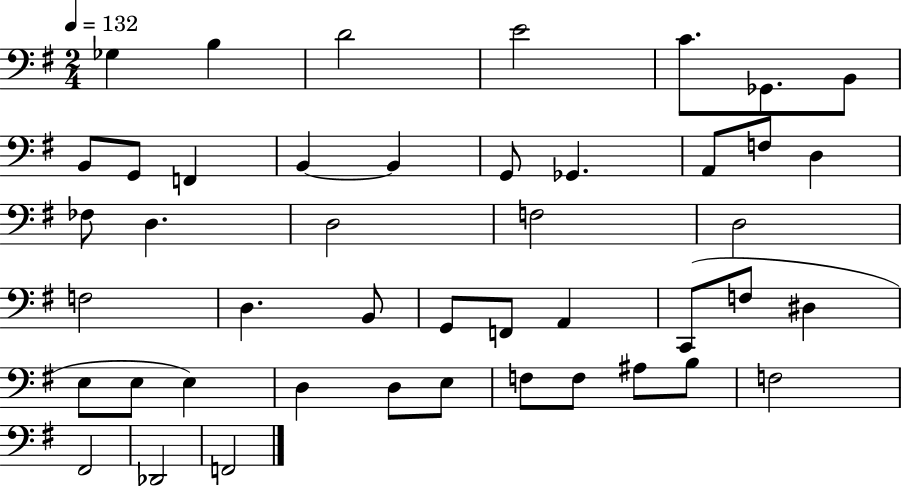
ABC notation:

X:1
T:
M:2/4
L:1/8
Q:1/4=132
K:G clef=bass
_G,2 B,2 | D4 | E4 | C3/2 _G,,3/2 B,, |
B,, G,, =F,,2 | B,,2- B,,2 | G,, _G,,3 | A,, =F, D,2 |
_F, D,3 | D,4 | =F,4 | D,4 |
=F,4 | D,3 B,, | G,, =F,, A,,2 | (C,, =F, ^D,2 |
E, E, E,2) | D,2 D, E, | =F, =F, ^A, B, | =F,4 |
F,,4 | _D,,4 | =F,,4 |]